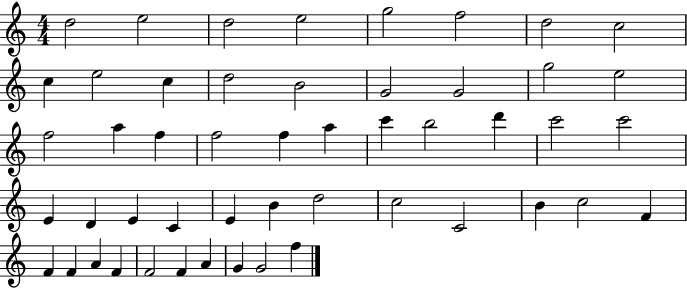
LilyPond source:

{
  \clef treble
  \numericTimeSignature
  \time 4/4
  \key c \major
  d''2 e''2 | d''2 e''2 | g''2 f''2 | d''2 c''2 | \break c''4 e''2 c''4 | d''2 b'2 | g'2 g'2 | g''2 e''2 | \break f''2 a''4 f''4 | f''2 f''4 a''4 | c'''4 b''2 d'''4 | c'''2 c'''2 | \break e'4 d'4 e'4 c'4 | e'4 b'4 d''2 | c''2 c'2 | b'4 c''2 f'4 | \break f'4 f'4 a'4 f'4 | f'2 f'4 a'4 | g'4 g'2 f''4 | \bar "|."
}